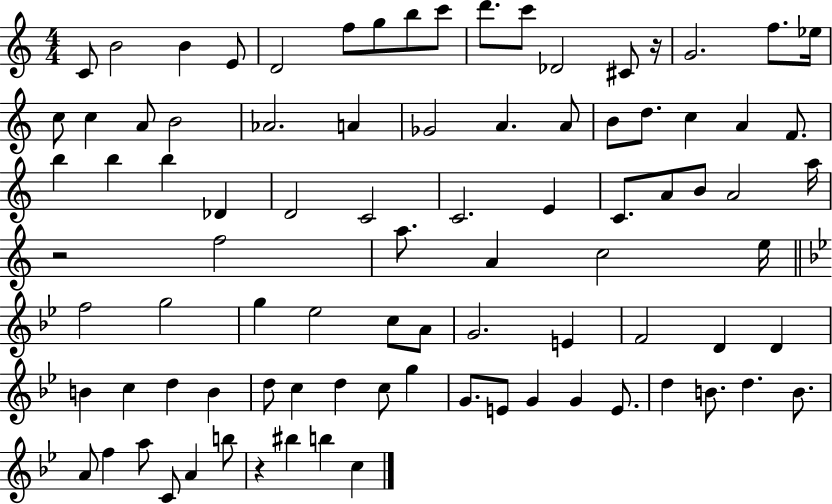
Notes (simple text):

C4/e B4/h B4/q E4/e D4/h F5/e G5/e B5/e C6/e D6/e. C6/e Db4/h C#4/e R/s G4/h. F5/e. Eb5/s C5/e C5/q A4/e B4/h Ab4/h. A4/q Gb4/h A4/q. A4/e B4/e D5/e. C5/q A4/q F4/e. B5/q B5/q B5/q Db4/q D4/h C4/h C4/h. E4/q C4/e. A4/e B4/e A4/h A5/s R/h F5/h A5/e. A4/q C5/h E5/s F5/h G5/h G5/q Eb5/h C5/e A4/e G4/h. E4/q F4/h D4/q D4/q B4/q C5/q D5/q B4/q D5/e C5/q D5/q C5/e G5/q G4/e. E4/e G4/q G4/q E4/e. D5/q B4/e. D5/q. B4/e. A4/e F5/q A5/e C4/e A4/q B5/e R/q B#5/q B5/q C5/q